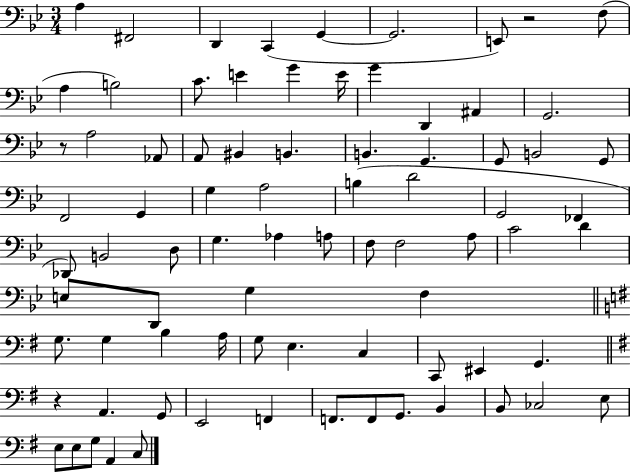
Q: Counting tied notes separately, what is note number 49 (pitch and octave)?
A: D2